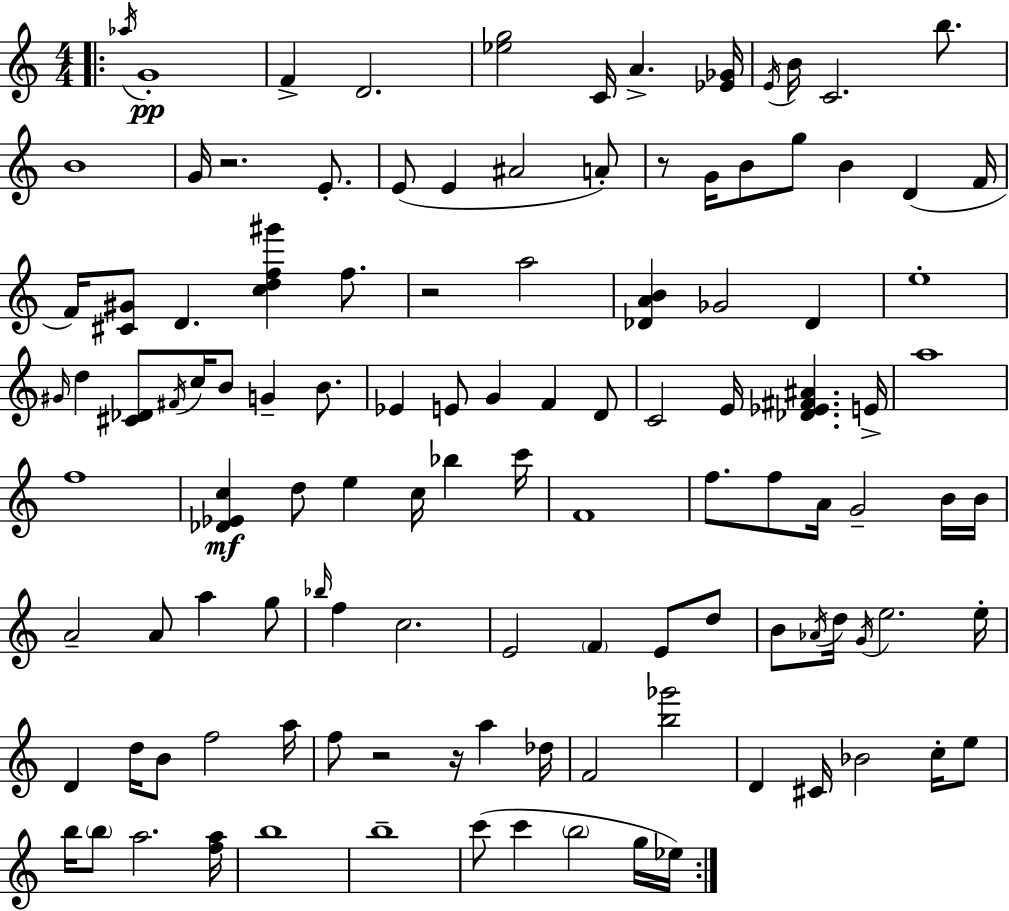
{Ab5/s} G4/w F4/q D4/h. [Eb5,G5]/h C4/s A4/q. [Eb4,Gb4]/s {E4/s} B4/s C4/h. B5/e. B4/w G4/s R/h. E4/e. E4/e E4/q A#4/h A4/e R/e G4/s B4/e G5/e B4/q D4/q F4/s F4/s [C#4,G#4]/e D4/q. [C5,D5,F5,G#6]/q F5/e. R/h A5/h [Db4,A4,B4]/q Gb4/h Db4/q E5/w {G#4/s} D5/q [C#4,Db4]/e {F#4/s} C5/s B4/e G4/q B4/e. Eb4/q E4/e G4/q F4/q D4/e C4/h E4/s [Db4,Eb4,F#4,A#4]/q. E4/s A5/w F5/w [Db4,Eb4,C5]/q D5/e E5/q C5/s Bb5/q C6/s F4/w F5/e. F5/e A4/s G4/h B4/s B4/s A4/h A4/e A5/q G5/e {Bb5/s} F5/q C5/h. E4/h F4/q E4/e D5/e B4/e {Ab4/s} D5/s {G4/s} E5/h. E5/s D4/q D5/s B4/e F5/h A5/s F5/e R/h R/s A5/q Db5/s F4/h [B5,Gb6]/h D4/q C#4/s Bb4/h C5/s E5/e B5/s B5/e A5/h. [F5,A5]/s B5/w B5/w C6/e C6/q B5/h G5/s Eb5/s